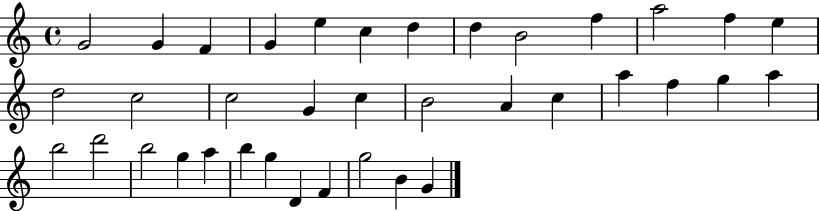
G4/h G4/q F4/q G4/q E5/q C5/q D5/q D5/q B4/h F5/q A5/h F5/q E5/q D5/h C5/h C5/h G4/q C5/q B4/h A4/q C5/q A5/q F5/q G5/q A5/q B5/h D6/h B5/h G5/q A5/q B5/q G5/q D4/q F4/q G5/h B4/q G4/q